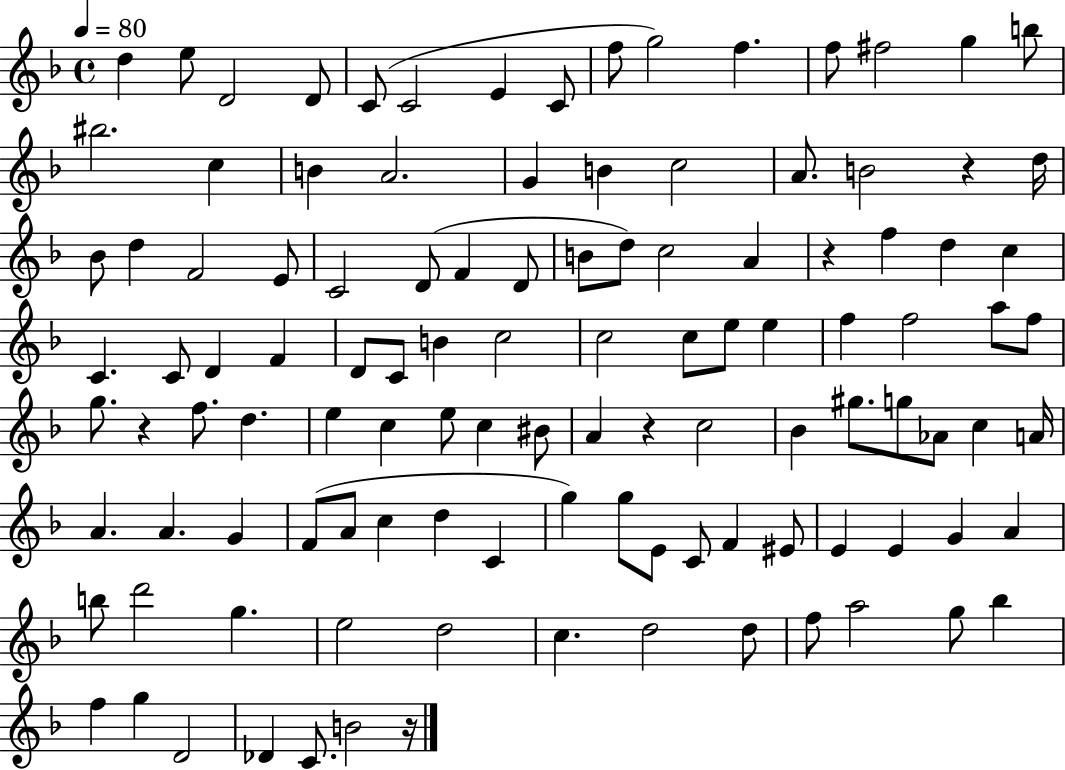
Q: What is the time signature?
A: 4/4